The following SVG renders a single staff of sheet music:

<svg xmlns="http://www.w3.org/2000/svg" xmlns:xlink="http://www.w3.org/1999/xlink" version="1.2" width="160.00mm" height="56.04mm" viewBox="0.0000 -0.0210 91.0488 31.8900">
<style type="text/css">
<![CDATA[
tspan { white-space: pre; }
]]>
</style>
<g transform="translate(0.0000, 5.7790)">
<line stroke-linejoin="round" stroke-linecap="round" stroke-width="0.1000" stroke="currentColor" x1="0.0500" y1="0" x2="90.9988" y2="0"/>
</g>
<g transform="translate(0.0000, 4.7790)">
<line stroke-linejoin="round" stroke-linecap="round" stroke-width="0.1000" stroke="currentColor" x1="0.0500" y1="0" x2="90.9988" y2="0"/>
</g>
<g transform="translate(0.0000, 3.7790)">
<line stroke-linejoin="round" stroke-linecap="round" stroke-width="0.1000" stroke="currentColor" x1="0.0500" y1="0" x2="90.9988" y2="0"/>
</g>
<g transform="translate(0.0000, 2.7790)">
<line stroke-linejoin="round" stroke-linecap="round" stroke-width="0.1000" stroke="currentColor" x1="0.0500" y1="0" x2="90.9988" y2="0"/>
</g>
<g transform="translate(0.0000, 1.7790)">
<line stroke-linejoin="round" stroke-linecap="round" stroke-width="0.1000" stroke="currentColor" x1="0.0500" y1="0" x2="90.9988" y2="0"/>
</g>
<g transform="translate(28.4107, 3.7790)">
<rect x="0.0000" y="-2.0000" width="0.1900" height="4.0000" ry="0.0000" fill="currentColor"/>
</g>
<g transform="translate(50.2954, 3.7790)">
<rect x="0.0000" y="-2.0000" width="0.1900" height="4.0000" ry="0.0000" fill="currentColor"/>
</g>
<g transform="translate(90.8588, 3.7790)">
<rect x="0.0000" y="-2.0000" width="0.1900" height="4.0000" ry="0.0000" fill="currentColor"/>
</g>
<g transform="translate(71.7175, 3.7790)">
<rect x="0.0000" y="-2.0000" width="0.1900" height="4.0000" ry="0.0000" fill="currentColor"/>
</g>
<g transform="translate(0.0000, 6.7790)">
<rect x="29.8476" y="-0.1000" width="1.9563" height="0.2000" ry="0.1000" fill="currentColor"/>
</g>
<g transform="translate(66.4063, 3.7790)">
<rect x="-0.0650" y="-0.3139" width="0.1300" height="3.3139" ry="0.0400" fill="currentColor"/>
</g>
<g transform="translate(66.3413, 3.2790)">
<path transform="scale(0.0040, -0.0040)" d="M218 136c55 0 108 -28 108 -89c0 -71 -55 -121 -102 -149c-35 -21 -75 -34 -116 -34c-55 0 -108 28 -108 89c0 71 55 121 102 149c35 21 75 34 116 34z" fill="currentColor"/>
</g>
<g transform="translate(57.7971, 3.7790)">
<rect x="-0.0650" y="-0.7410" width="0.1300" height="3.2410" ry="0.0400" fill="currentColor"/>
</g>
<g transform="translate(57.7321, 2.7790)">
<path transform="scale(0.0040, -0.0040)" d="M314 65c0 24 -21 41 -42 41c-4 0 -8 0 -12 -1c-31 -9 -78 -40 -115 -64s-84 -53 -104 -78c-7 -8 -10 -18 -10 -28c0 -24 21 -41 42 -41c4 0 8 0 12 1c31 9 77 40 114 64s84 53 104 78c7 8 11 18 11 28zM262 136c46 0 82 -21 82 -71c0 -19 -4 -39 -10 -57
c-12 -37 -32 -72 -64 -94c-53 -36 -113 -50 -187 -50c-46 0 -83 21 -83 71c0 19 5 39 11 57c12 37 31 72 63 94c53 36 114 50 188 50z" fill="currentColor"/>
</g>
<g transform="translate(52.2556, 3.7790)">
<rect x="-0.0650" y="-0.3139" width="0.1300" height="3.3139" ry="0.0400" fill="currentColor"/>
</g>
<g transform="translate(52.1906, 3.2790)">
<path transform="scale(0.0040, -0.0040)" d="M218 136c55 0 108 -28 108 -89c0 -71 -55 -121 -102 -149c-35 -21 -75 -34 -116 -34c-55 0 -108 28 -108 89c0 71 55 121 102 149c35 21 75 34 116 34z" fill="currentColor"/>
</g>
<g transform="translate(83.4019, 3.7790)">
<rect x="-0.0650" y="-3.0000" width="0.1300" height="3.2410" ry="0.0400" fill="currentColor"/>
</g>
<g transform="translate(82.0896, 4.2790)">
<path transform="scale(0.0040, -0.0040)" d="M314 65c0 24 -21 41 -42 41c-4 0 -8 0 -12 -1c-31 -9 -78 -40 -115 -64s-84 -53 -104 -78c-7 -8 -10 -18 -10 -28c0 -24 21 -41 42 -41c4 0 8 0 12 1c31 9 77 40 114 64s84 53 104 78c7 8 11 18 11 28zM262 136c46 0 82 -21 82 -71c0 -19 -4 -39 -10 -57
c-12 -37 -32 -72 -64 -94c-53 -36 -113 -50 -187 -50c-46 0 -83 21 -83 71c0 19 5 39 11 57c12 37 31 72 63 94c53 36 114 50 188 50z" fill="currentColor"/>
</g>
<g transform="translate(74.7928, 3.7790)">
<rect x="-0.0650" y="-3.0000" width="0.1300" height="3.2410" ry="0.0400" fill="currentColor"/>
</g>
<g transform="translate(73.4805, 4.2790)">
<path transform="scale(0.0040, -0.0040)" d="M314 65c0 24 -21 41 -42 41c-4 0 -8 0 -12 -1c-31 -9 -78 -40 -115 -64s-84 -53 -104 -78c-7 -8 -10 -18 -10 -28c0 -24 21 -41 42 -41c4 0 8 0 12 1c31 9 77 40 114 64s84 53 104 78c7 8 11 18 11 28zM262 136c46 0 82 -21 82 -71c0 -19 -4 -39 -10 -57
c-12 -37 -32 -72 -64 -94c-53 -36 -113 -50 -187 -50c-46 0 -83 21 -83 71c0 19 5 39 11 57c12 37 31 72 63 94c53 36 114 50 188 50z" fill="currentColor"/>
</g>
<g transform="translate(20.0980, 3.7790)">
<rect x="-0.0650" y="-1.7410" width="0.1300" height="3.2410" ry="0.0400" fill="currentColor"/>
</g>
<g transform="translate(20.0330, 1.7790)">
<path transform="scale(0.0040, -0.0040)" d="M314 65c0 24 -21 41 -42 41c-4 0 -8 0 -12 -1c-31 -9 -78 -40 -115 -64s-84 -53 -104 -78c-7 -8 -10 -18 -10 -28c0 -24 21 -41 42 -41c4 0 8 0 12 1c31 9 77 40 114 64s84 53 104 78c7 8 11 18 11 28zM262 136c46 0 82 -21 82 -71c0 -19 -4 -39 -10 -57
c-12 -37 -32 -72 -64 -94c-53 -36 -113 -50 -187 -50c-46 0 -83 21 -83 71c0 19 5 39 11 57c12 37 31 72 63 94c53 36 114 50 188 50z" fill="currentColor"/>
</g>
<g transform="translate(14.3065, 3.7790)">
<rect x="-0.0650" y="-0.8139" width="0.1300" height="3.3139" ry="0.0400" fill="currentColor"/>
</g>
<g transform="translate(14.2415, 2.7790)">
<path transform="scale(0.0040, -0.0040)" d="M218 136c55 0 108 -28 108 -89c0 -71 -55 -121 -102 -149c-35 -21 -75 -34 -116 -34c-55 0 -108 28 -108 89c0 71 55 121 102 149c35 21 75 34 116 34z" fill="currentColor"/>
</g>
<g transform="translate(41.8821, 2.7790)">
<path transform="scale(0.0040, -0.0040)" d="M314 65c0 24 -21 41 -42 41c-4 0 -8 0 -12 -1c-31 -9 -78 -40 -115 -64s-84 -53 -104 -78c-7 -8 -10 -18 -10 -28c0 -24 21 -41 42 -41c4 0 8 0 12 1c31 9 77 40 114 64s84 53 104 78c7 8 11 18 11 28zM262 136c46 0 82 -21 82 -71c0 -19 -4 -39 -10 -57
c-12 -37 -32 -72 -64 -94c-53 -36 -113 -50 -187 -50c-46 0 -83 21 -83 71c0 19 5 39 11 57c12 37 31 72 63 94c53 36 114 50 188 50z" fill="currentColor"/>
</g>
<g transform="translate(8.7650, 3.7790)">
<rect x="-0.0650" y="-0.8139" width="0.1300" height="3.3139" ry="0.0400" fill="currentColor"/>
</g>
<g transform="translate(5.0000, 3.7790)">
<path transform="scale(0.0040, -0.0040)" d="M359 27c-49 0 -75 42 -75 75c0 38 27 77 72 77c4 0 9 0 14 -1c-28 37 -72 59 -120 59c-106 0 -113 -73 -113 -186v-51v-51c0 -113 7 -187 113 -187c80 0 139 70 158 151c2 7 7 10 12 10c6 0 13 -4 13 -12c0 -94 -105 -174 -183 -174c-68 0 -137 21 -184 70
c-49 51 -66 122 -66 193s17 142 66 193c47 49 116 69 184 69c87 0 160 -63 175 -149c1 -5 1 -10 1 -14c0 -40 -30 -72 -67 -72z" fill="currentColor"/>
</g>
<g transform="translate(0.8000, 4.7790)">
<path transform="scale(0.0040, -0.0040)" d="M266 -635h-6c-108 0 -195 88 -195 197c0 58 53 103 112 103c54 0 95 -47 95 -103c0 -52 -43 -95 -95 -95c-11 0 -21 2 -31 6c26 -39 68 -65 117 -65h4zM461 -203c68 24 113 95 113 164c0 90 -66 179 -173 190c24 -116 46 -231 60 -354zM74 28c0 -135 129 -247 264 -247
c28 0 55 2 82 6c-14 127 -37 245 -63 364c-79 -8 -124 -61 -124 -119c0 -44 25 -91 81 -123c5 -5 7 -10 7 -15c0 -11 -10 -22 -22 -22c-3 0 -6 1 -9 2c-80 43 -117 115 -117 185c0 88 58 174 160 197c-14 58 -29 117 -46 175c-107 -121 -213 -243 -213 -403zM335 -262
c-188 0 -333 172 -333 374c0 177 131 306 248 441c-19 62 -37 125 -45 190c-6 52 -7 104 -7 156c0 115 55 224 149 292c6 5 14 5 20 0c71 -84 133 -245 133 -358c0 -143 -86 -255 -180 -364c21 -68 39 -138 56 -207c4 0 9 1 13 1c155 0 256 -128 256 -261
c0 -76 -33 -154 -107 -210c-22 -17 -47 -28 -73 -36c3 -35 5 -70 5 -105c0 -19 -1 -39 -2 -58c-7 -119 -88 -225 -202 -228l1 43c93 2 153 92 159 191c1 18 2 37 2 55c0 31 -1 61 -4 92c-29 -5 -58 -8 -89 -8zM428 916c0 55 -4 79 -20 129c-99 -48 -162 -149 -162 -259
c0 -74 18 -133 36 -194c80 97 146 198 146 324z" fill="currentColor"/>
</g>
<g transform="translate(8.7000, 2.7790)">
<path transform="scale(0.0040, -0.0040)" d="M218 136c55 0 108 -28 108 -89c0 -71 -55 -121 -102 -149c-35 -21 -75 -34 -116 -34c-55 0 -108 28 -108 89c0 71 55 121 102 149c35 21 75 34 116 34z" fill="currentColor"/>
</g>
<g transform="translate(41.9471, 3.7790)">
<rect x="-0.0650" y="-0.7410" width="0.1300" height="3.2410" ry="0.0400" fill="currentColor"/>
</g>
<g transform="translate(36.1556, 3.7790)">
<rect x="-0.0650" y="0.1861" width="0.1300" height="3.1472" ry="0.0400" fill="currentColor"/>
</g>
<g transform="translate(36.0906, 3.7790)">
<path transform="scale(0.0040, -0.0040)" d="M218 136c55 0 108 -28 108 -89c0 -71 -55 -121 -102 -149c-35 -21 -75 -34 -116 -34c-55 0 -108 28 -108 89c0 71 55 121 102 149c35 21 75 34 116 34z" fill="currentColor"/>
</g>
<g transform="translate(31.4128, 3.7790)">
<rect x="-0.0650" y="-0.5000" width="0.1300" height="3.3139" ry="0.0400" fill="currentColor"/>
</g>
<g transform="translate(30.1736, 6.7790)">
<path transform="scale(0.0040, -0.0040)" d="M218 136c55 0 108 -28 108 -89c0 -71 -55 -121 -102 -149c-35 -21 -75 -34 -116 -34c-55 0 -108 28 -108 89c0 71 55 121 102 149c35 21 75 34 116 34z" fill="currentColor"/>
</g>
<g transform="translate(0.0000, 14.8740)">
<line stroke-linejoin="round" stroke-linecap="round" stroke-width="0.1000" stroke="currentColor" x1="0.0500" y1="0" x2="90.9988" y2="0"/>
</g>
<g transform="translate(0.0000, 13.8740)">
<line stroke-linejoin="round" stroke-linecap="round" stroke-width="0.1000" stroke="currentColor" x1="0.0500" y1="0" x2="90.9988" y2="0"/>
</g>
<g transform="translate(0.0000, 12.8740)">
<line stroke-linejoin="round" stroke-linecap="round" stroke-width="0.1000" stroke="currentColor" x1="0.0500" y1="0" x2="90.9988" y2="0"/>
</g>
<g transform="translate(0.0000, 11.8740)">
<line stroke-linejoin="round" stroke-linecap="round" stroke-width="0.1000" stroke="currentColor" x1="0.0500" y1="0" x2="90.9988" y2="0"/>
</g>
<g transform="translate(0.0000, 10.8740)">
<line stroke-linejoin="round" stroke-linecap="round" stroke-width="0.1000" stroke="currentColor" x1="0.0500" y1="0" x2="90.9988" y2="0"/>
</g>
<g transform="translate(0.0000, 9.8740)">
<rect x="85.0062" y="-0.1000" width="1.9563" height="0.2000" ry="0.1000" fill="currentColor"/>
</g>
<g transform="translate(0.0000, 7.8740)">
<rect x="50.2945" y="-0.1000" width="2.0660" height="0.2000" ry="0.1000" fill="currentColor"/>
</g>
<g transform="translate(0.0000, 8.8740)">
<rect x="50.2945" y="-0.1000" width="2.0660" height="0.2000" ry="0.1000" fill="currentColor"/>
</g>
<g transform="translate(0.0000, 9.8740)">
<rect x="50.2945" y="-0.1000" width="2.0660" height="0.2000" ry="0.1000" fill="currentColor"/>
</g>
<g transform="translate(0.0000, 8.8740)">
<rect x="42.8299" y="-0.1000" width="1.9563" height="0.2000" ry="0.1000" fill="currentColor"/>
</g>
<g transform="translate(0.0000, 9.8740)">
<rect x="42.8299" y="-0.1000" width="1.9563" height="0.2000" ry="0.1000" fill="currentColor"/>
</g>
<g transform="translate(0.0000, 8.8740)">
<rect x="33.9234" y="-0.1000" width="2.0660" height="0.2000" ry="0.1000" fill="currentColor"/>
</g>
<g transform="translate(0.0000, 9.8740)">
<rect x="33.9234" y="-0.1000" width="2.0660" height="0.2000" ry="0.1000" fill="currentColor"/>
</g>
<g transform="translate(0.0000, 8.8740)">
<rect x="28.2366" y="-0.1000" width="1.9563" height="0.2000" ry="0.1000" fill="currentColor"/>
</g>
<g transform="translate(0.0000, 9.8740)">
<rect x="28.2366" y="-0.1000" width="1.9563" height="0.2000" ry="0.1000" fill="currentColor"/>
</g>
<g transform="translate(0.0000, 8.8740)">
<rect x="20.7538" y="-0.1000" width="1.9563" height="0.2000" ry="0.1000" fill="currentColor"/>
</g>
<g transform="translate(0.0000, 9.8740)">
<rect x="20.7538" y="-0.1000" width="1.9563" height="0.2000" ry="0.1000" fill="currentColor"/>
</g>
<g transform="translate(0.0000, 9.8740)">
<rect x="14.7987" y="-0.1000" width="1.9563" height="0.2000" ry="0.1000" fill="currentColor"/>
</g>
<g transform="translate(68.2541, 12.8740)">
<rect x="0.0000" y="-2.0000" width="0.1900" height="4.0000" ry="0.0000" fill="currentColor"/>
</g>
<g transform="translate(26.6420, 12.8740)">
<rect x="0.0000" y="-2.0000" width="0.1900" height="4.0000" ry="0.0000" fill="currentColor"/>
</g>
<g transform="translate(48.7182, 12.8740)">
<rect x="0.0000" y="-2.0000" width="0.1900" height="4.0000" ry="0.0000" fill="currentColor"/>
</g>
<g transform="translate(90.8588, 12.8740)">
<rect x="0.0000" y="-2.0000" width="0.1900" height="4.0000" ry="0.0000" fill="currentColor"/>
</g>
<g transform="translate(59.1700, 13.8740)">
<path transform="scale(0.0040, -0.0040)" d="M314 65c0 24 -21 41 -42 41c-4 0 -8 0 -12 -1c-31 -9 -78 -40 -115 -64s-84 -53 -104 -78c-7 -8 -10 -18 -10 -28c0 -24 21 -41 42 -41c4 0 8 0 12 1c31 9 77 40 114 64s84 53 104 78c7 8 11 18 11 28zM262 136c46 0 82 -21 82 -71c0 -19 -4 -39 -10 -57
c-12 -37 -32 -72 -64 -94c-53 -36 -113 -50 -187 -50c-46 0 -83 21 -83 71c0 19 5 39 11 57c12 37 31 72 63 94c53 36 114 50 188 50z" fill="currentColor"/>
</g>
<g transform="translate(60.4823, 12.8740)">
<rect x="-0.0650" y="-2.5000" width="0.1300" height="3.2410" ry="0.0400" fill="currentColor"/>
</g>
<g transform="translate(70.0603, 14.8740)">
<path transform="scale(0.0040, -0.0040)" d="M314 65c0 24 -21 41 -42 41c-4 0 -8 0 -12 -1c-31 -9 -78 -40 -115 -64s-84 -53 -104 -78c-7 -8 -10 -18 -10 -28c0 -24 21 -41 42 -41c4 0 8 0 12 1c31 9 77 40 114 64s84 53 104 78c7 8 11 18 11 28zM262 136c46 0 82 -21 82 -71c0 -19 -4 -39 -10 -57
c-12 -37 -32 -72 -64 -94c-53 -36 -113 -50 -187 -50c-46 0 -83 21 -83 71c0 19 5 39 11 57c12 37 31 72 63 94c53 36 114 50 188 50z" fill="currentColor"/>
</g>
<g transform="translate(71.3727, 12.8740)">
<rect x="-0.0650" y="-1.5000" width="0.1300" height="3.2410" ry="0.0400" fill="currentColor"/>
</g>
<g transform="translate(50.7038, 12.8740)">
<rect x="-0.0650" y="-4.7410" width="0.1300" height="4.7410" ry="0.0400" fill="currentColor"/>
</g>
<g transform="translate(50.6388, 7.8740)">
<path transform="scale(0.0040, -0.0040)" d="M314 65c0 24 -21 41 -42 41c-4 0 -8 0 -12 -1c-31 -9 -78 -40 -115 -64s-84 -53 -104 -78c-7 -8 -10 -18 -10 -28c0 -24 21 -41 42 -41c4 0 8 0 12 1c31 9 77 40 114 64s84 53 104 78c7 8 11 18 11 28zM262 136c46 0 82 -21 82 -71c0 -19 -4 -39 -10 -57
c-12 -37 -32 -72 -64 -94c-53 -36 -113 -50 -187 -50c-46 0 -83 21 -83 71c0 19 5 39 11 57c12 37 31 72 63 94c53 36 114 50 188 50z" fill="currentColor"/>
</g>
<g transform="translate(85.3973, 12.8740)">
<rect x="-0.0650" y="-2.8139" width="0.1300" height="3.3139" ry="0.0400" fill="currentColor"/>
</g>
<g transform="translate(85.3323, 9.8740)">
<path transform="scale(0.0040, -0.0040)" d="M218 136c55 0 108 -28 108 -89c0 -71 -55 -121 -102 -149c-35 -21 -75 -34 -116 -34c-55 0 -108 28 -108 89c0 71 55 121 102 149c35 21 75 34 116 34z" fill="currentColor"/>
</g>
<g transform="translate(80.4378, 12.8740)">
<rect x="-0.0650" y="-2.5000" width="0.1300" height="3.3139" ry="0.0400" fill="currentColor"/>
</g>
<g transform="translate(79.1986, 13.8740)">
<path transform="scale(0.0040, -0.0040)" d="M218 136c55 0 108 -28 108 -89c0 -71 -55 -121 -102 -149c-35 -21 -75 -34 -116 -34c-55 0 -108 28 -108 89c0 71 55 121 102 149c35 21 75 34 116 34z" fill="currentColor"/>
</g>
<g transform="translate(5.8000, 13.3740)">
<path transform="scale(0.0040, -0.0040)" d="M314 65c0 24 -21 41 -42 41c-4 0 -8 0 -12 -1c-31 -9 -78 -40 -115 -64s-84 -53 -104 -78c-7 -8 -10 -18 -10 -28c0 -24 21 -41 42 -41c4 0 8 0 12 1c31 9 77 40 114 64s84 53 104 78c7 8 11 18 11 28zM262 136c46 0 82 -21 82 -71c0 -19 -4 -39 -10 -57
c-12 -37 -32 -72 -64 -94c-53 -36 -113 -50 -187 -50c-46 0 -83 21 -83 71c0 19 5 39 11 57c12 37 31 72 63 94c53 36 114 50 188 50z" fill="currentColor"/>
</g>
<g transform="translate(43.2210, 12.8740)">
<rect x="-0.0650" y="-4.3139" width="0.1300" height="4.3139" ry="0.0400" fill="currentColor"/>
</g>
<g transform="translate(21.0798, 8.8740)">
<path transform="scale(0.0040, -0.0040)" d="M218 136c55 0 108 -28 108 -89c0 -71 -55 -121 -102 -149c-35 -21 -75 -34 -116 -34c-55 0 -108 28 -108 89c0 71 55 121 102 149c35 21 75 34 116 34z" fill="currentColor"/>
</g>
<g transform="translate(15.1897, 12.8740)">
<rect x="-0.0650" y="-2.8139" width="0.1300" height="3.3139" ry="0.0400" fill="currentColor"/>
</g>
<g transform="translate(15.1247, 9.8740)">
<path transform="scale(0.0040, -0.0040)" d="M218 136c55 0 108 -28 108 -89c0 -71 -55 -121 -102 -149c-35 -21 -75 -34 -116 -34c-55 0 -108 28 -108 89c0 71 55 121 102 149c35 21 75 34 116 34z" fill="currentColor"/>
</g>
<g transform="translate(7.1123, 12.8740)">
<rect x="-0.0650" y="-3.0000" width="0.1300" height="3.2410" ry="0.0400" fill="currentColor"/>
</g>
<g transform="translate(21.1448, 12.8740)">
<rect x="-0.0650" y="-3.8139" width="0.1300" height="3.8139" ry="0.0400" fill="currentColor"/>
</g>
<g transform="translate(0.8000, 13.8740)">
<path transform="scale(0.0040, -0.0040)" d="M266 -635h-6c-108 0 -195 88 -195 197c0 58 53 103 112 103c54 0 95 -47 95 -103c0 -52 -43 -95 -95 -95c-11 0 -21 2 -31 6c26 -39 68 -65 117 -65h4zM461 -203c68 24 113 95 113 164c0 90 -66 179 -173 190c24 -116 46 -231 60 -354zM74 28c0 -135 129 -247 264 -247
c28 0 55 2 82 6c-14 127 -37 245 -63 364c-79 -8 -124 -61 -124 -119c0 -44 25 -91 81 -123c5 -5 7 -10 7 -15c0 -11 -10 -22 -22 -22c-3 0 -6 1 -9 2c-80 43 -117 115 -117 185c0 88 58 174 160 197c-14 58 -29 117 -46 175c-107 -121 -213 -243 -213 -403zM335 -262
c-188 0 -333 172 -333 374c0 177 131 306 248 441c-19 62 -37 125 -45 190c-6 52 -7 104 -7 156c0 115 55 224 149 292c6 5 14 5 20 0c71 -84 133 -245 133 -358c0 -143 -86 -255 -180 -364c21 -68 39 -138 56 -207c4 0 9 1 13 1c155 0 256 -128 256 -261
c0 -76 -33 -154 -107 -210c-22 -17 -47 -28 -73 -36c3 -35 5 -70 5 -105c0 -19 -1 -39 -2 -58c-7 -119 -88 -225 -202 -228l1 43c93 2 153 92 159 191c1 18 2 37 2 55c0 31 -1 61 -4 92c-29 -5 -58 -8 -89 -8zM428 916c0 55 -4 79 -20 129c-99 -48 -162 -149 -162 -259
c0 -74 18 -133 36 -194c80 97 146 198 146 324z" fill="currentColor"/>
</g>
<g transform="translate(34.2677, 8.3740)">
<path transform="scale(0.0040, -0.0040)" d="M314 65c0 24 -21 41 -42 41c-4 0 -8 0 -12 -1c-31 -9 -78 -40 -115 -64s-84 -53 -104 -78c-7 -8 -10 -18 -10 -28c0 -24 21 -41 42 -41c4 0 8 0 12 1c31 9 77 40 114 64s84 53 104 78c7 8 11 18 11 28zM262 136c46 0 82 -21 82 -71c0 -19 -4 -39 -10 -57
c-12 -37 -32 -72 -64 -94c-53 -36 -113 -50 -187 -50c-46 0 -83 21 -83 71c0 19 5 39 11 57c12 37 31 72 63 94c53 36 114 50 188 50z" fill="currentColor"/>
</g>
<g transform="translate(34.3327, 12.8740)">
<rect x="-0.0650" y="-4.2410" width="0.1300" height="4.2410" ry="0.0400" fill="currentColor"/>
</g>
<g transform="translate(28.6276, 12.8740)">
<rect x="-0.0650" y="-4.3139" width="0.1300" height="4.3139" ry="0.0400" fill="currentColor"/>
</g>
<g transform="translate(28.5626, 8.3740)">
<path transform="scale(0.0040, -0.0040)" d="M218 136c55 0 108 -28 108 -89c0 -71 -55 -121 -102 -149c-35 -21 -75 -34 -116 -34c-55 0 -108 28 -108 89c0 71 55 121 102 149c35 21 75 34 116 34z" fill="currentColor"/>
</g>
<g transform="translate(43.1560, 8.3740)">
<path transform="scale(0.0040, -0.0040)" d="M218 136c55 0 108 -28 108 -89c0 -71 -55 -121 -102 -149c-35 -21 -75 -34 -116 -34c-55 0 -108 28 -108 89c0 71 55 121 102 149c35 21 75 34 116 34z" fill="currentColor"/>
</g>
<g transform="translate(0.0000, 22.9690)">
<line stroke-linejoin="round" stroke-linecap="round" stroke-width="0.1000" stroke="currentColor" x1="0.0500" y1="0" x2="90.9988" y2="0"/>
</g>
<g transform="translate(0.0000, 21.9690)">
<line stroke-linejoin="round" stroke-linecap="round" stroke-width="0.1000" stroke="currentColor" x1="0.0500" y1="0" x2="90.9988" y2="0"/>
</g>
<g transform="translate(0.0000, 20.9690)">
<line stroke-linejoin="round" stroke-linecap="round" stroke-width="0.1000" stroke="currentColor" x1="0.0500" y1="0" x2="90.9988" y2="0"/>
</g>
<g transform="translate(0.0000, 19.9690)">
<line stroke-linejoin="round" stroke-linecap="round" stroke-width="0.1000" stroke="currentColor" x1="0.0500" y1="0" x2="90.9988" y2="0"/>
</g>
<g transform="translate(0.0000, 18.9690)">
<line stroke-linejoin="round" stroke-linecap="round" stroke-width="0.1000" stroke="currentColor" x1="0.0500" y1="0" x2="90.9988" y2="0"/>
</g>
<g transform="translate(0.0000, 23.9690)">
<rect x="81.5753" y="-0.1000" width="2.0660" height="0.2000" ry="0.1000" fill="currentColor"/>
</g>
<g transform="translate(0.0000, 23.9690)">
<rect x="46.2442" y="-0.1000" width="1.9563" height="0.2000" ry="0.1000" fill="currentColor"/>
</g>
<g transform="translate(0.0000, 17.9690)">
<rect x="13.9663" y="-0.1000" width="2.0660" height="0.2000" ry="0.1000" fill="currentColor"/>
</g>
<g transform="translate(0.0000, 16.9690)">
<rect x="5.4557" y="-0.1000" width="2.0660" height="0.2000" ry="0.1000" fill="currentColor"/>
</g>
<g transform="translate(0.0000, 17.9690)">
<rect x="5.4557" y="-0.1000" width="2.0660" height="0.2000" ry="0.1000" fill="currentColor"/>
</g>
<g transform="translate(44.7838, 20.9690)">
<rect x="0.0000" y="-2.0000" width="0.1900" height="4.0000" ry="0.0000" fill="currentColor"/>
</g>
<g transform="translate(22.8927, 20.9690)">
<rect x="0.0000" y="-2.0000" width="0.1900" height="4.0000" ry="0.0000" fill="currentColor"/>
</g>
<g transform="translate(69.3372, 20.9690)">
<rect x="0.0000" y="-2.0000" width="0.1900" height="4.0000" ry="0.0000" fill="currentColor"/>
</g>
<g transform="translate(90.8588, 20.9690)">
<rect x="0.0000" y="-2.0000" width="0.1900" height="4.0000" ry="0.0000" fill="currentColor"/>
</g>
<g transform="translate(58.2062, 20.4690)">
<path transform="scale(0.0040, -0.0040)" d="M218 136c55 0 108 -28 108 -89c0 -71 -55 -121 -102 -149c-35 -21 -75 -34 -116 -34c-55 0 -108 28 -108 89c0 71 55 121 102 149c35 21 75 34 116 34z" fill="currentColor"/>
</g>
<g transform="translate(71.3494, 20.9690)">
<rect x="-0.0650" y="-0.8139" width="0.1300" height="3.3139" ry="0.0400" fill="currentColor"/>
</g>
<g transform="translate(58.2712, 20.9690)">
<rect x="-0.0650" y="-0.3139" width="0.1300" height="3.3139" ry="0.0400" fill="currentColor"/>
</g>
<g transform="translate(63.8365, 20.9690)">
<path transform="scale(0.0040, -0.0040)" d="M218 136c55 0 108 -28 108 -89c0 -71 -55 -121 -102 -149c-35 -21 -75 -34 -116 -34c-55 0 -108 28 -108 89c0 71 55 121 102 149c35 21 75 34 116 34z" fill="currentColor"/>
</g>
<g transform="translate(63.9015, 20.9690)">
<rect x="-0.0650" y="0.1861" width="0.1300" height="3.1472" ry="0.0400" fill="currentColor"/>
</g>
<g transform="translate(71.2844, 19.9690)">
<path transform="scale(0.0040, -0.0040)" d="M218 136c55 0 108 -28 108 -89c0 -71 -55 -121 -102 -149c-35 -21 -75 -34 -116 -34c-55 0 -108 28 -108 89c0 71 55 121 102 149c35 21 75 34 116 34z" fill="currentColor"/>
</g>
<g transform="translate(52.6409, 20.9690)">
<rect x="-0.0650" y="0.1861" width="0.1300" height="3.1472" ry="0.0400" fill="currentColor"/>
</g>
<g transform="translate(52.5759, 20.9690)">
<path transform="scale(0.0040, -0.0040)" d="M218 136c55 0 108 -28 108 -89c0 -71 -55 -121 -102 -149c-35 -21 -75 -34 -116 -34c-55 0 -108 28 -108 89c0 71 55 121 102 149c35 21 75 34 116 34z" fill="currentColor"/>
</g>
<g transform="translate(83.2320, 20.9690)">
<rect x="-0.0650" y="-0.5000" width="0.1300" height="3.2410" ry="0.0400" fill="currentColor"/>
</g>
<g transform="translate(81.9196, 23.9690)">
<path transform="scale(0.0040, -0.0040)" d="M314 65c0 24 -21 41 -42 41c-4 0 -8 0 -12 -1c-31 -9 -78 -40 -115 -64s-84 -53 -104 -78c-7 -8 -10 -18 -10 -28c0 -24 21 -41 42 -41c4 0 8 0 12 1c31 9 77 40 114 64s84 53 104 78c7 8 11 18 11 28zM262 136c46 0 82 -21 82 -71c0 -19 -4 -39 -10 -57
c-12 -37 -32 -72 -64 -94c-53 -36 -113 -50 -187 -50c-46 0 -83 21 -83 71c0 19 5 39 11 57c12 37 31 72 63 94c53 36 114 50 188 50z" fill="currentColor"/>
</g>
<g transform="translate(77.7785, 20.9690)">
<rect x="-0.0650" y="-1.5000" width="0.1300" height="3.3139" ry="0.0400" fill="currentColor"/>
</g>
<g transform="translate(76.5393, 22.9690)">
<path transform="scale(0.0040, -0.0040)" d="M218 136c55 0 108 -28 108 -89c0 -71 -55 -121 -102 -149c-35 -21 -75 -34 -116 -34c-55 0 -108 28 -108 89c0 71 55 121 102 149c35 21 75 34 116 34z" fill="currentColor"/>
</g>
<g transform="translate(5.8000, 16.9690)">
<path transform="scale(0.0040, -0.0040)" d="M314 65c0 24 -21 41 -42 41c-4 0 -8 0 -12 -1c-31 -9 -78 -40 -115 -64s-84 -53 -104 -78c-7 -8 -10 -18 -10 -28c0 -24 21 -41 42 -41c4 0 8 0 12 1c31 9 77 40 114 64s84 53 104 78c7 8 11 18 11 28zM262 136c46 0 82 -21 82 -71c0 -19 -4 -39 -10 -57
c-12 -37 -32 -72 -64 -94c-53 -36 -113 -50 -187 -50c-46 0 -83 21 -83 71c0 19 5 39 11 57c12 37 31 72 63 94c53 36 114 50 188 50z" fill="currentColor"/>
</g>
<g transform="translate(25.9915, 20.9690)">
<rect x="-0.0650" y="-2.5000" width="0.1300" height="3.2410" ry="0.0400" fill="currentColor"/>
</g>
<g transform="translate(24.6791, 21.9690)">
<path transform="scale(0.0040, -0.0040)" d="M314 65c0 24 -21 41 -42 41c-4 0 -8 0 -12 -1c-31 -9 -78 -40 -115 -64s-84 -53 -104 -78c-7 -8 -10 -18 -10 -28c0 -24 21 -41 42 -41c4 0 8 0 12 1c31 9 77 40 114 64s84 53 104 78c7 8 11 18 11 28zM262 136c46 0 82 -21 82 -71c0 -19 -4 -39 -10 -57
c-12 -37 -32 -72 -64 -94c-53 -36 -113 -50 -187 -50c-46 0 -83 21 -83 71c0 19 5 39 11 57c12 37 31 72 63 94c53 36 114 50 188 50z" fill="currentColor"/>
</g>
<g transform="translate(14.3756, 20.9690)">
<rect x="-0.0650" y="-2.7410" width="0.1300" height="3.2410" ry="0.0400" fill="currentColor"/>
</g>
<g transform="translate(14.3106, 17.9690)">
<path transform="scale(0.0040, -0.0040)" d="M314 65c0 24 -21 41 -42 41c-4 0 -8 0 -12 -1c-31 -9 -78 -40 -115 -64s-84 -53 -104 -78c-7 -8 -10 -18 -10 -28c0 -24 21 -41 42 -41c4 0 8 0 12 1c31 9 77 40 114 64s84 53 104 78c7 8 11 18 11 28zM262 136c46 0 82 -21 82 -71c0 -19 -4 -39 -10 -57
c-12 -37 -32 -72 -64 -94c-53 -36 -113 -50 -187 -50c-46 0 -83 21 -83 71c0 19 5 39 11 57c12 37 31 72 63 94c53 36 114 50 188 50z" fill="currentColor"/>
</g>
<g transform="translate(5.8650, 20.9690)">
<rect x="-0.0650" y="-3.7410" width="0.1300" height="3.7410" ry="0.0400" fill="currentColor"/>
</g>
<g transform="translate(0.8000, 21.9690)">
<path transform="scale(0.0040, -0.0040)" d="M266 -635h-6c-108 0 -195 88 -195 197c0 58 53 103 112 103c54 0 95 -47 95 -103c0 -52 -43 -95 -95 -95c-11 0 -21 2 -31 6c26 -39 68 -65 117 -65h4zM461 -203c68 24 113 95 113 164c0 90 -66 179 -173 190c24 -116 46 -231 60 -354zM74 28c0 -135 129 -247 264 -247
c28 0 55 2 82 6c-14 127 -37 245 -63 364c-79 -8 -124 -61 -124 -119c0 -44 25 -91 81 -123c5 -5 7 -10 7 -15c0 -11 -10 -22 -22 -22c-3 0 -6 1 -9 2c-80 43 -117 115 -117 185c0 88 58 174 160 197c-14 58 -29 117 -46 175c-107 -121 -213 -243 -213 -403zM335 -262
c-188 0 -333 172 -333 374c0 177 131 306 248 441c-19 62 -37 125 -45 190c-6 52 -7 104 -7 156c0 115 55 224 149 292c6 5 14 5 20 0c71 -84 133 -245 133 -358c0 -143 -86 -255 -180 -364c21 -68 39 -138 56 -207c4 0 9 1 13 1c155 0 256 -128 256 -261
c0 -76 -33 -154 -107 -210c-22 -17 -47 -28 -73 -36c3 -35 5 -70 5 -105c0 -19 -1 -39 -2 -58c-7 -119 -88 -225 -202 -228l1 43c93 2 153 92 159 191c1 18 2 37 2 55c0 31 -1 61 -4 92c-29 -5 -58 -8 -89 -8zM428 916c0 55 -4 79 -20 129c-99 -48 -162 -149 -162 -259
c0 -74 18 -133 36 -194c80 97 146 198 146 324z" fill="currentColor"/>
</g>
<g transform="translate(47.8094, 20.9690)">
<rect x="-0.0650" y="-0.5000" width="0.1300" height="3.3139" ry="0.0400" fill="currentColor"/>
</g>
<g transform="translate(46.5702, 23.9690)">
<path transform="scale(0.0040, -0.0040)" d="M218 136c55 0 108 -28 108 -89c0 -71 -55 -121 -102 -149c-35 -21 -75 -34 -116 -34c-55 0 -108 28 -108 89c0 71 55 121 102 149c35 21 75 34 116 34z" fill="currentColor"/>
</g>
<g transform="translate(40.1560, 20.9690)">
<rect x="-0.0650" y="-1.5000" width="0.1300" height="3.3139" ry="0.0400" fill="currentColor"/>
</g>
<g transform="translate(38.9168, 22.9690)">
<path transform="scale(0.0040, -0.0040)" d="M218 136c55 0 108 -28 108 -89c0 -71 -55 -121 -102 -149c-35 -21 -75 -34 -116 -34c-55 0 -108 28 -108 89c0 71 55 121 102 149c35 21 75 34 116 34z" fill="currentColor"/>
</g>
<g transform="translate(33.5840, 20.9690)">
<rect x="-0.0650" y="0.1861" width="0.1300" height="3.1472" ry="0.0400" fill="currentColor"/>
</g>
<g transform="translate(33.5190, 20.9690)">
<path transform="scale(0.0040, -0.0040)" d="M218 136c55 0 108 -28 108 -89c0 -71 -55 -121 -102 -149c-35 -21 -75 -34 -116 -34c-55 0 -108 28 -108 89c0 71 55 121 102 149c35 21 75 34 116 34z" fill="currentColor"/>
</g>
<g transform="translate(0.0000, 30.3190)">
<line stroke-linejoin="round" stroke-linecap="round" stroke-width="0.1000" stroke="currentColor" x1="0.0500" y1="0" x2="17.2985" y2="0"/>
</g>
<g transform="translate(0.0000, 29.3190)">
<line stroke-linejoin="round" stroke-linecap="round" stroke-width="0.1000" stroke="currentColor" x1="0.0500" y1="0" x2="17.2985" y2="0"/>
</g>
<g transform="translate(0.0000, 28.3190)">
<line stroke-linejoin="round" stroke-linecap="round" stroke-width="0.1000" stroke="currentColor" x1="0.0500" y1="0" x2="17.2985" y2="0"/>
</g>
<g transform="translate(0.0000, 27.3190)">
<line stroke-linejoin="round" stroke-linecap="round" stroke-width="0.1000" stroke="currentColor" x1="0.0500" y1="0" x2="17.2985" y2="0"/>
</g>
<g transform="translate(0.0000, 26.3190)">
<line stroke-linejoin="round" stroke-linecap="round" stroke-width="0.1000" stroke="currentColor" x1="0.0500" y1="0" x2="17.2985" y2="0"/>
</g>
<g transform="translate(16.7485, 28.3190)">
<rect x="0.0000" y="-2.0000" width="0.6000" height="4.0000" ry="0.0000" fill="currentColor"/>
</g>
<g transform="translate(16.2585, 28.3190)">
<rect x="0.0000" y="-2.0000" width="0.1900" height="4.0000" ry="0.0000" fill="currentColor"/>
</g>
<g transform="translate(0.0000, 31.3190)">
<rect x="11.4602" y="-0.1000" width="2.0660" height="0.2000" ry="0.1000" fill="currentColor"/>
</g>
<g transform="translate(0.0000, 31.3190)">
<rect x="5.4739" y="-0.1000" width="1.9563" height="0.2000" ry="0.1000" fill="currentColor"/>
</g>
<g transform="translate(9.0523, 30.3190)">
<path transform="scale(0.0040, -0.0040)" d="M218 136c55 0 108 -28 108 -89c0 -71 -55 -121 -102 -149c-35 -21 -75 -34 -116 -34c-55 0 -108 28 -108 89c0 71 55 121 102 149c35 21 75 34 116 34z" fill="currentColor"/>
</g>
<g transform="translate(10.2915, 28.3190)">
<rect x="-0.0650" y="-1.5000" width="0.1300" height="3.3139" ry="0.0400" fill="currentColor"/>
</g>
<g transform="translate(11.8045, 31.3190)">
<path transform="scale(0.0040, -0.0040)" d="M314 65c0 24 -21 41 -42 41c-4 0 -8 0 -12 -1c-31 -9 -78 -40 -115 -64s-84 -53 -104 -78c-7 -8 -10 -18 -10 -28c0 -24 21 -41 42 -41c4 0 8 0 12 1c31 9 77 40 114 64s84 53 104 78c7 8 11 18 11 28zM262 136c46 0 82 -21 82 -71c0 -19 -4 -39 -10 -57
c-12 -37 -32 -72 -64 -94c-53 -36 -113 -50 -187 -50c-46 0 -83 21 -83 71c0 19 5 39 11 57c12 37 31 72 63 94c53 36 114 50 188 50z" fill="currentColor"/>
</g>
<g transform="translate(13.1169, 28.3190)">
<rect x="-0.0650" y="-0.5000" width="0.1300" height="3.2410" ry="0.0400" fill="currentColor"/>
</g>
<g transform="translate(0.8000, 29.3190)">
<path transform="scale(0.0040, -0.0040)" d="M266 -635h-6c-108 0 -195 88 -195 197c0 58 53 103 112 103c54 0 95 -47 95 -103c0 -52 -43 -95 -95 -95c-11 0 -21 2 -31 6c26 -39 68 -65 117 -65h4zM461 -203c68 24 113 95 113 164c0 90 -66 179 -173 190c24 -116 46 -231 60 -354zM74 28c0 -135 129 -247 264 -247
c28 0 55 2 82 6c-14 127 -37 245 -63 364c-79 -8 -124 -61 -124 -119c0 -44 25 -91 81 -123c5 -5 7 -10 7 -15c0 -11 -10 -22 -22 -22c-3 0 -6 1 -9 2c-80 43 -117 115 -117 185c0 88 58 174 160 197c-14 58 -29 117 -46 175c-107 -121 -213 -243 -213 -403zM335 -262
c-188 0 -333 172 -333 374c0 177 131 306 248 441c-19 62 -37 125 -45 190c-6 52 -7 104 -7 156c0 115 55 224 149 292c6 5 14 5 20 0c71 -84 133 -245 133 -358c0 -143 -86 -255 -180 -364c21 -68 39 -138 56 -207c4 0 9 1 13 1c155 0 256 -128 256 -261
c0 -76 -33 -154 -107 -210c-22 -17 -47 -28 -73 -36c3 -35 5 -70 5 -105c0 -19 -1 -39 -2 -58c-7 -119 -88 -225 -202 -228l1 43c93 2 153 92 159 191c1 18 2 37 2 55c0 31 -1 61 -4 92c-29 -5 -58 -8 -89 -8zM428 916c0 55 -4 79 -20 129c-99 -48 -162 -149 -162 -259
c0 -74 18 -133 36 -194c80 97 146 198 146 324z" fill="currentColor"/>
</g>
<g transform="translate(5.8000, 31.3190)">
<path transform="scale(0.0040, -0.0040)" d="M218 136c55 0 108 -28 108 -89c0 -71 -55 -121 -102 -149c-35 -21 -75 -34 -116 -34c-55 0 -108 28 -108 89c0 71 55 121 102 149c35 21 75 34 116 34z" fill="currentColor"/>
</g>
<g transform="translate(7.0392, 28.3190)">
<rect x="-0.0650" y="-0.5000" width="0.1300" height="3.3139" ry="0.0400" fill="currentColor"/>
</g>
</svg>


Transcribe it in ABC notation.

X:1
T:
M:C
L:1/8
K:C
d2 d2 f4 | C2 B2 d4 | c2 d4 c2 | A4 A4 |
A4 a2 c'2 | d'2 d'4 d'2 | e'4 G4 | E4 G2 a2 |
c'4 a4 | G4 B2 E2 | C2 B2 c2 B2 | d2 E2 C4 |
C2 E2 C4 |]